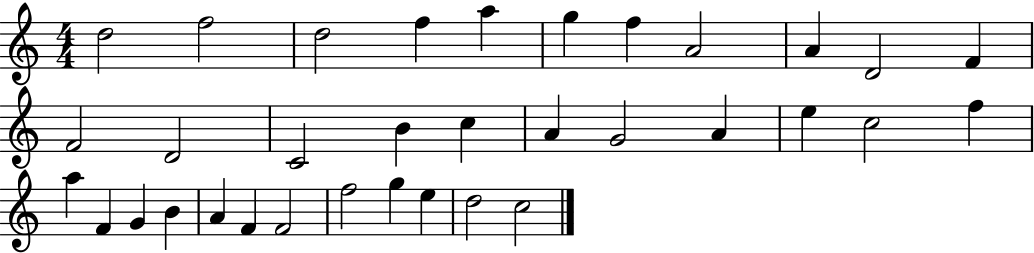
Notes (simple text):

D5/h F5/h D5/h F5/q A5/q G5/q F5/q A4/h A4/q D4/h F4/q F4/h D4/h C4/h B4/q C5/q A4/q G4/h A4/q E5/q C5/h F5/q A5/q F4/q G4/q B4/q A4/q F4/q F4/h F5/h G5/q E5/q D5/h C5/h